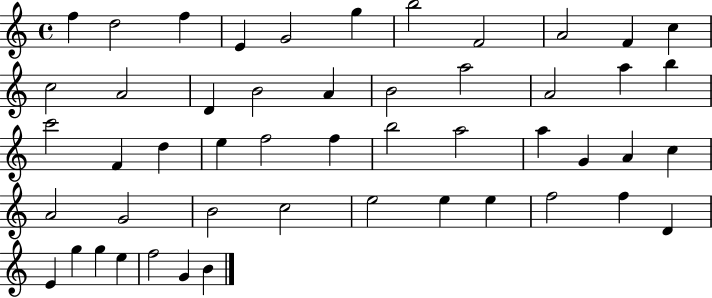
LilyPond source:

{
  \clef treble
  \time 4/4
  \defaultTimeSignature
  \key c \major
  f''4 d''2 f''4 | e'4 g'2 g''4 | b''2 f'2 | a'2 f'4 c''4 | \break c''2 a'2 | d'4 b'2 a'4 | b'2 a''2 | a'2 a''4 b''4 | \break c'''2 f'4 d''4 | e''4 f''2 f''4 | b''2 a''2 | a''4 g'4 a'4 c''4 | \break a'2 g'2 | b'2 c''2 | e''2 e''4 e''4 | f''2 f''4 d'4 | \break e'4 g''4 g''4 e''4 | f''2 g'4 b'4 | \bar "|."
}